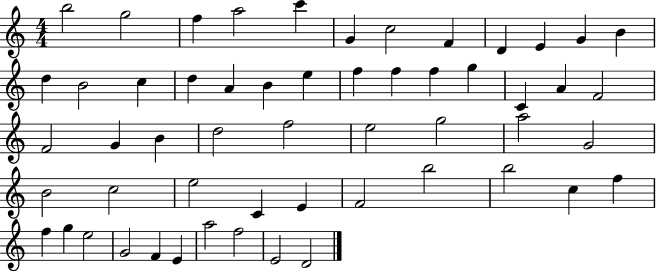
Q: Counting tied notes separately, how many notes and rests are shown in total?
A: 55